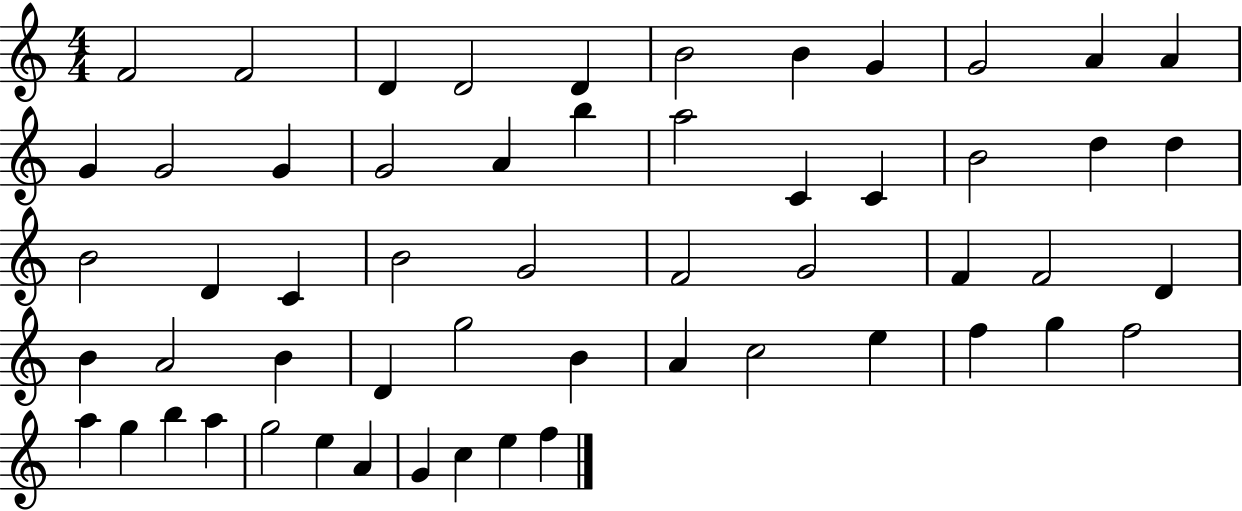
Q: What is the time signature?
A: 4/4